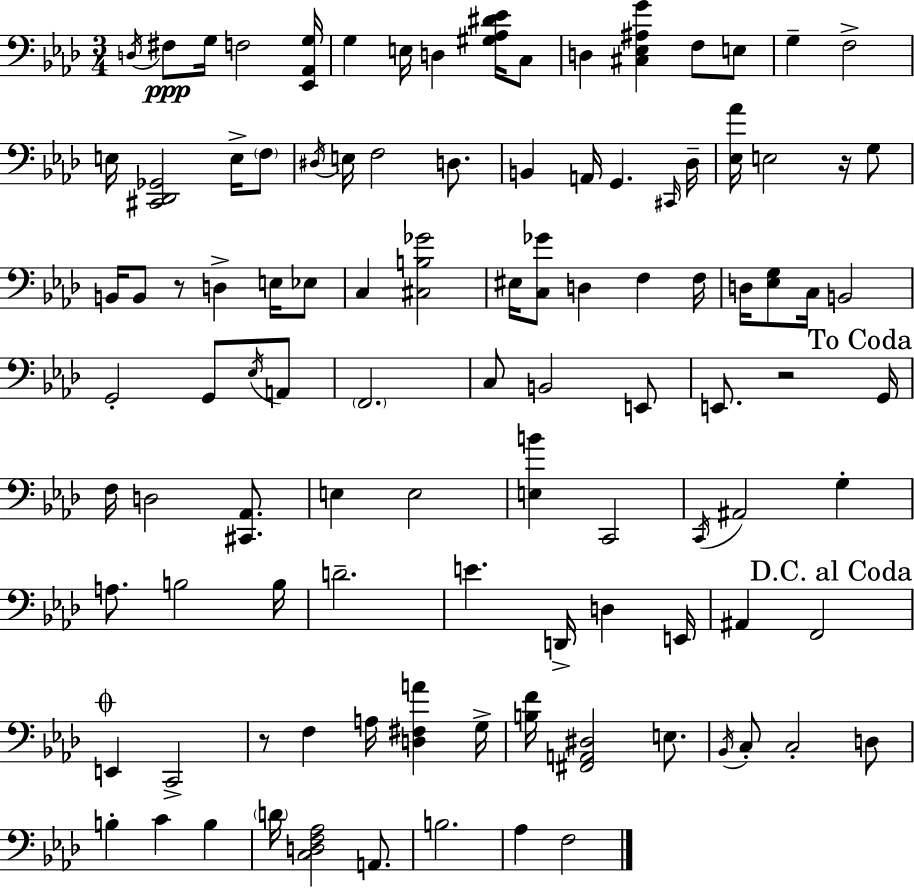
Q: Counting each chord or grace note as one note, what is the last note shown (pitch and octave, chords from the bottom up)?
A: F3